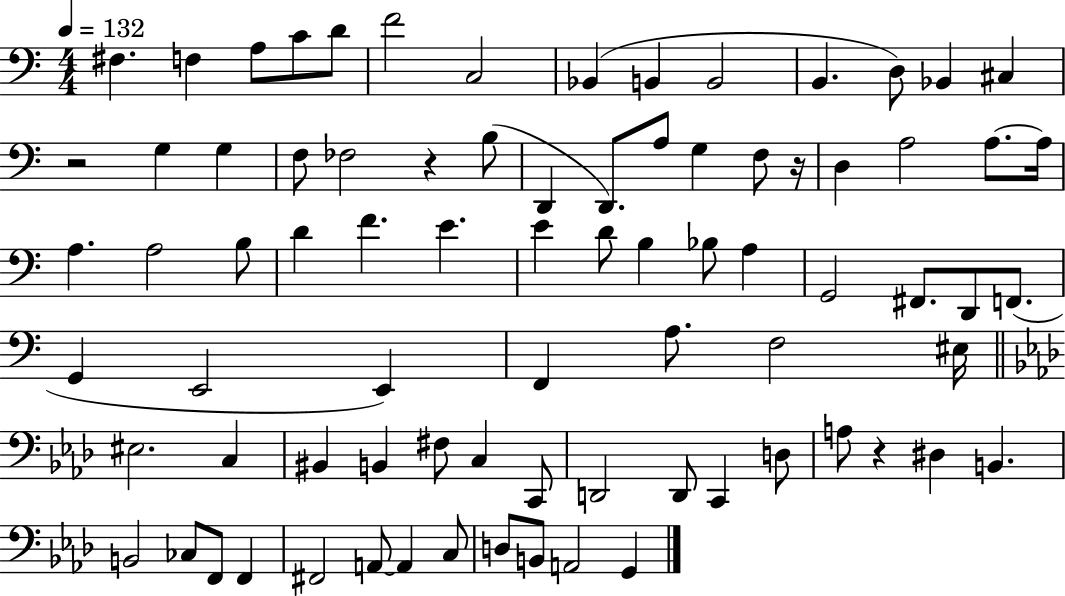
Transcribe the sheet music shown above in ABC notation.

X:1
T:
M:4/4
L:1/8
Q:1/4=132
K:C clef=bass
^F,3 =F,2 A, C D | F4 C,4 | (_B,,2 =B,,2 =B,,4 | B,,3 D,) _B,,2 ^C,2 |
z4 G,2 G,2 | F, _F,4 z2 (B, | D,,2 D,,3/2) A, G,2 F, z/2 | D,2 A,4 A,3/2- A,/2 |
A,3 A,4 B, | D2 F3 E3 | E2 D B,2 _B, A,2 | G,,4 ^F,,3/2 D,, (=F,,3/2 |
G,,2 E,,4 E,,2) | F,,2 A,3/2 F,4 ^E,/2 ||
K:Ab clef=bass
^E,6 C,2 | ^B,,2 =B,,2 ^F, C,2 C,, | =D,,4 =D,, C,,2 =D, | =A, z2 ^D,2 =B,,3 |
=B,,4 _C, F,, F,,2 | ^F,,4 =A,,- =A,,2 C, | =D, =B,, =A,,4 G,,2 |]